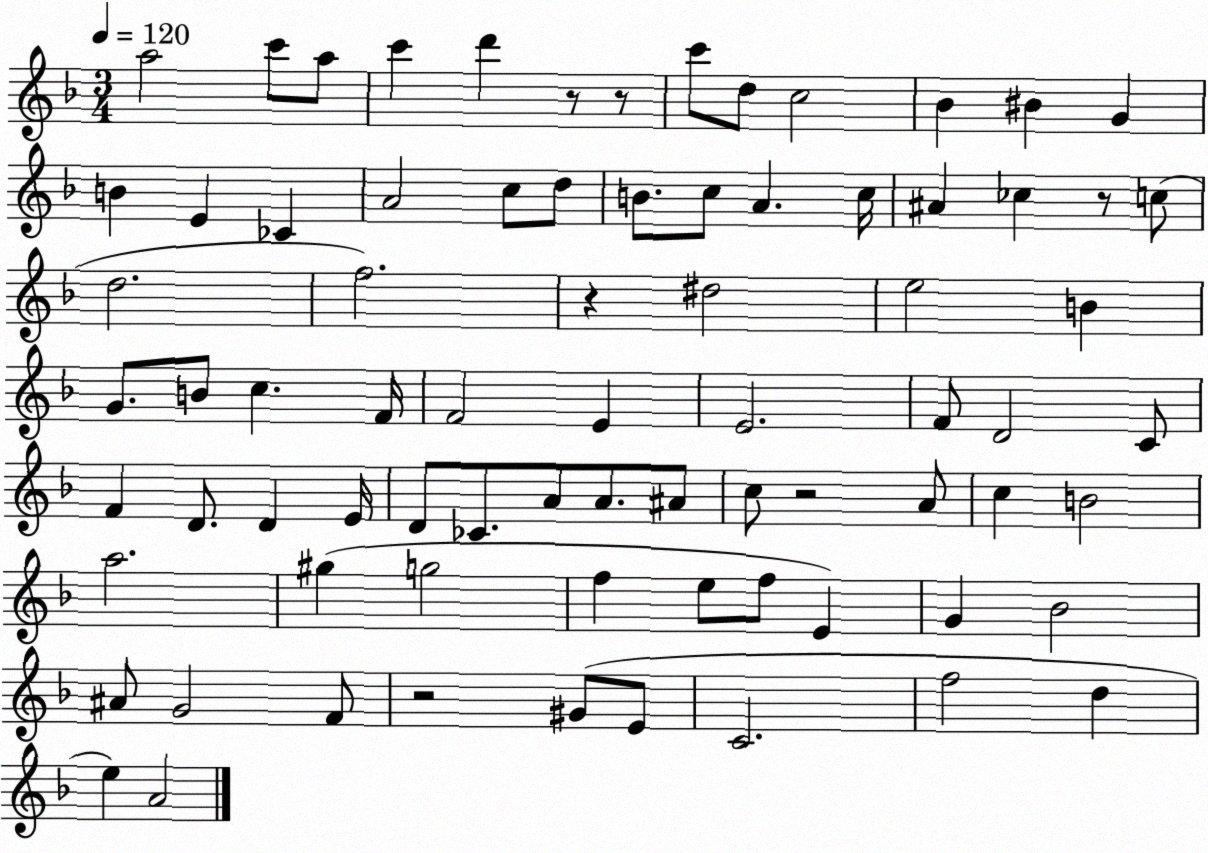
X:1
T:
M:3/4
L:1/8
Q:1/4=120
K:F
a4 c' a | c'2 d'2 z z | c' d c4 | B2 ^B2 G2 |
=B2 E2 _C2 | A4 c d | =B3/2 c A3 c/2 | ^A2 _c2 z (=c |
d6 | f6) | z2 ^d4 | e4 =B2 |
G3/2 =B c3 F/2 | F4 E2 | E6 | F D4 C |
F2 D3/2 D2 E/2 | D _C3/2 A A3/2 ^A | c z4 A | c2 =B4 |
a6 | (^g2 =g4 | f2 e f E2) | G2 B4 |
^A G4 F | z4 (^G E | C6 | f4 d2 |
e2) A4 |]